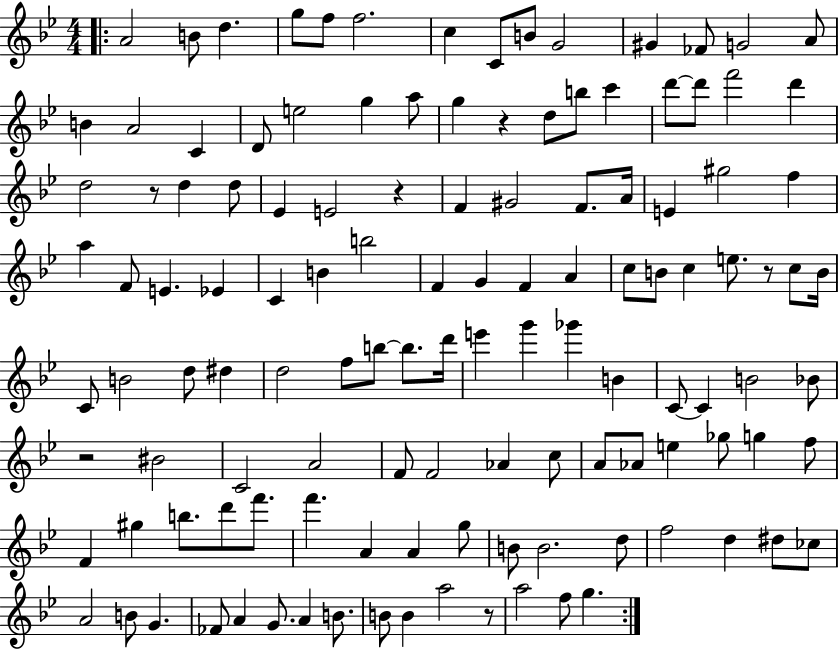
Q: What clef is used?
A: treble